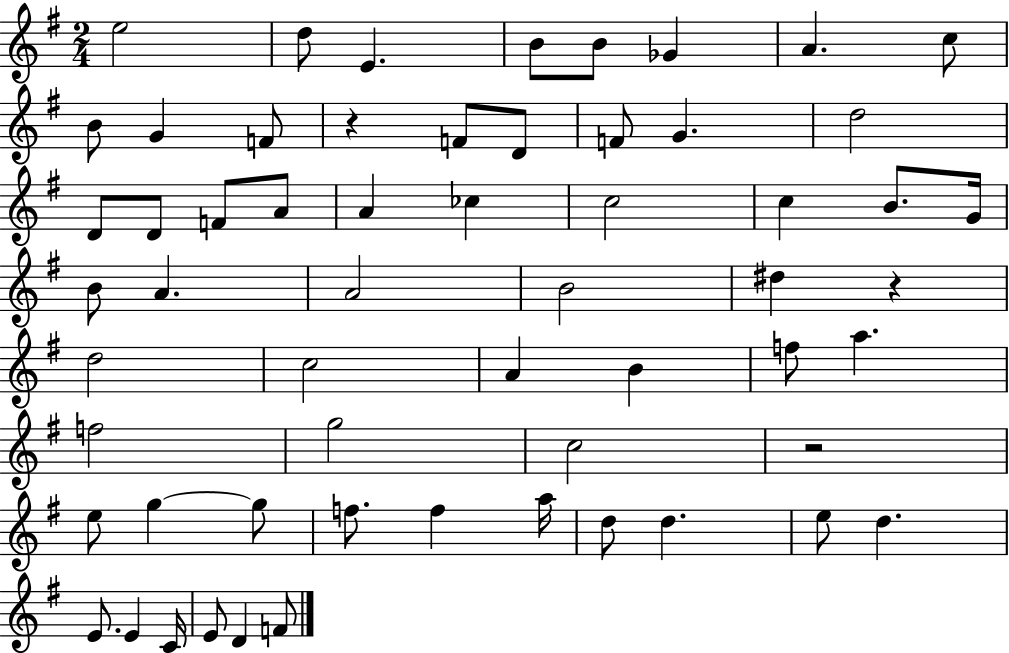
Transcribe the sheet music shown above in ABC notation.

X:1
T:
M:2/4
L:1/8
K:G
e4 | d E3 | B B _G2 | A3 c |
B G2 =F | z2 =F D | =F G3 | d4 |
D D =F A | A2 _c2 | c4 | c2 B3/2 G/2 |
B A3 | A4 | B4 | ^d2 z2 |
d4 | c4 | A2 B2 | =f a3 |
=f4 | g4 | c4 | z4 |
e g2- g | =f3/2 =f2 a/2 | d d3 | e d3 |
E3/2 E2 C/2 | E D2 =F |]